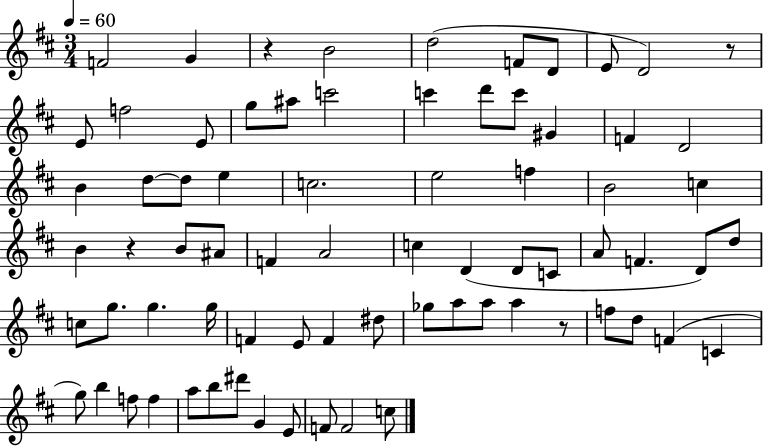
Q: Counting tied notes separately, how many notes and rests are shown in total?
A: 74